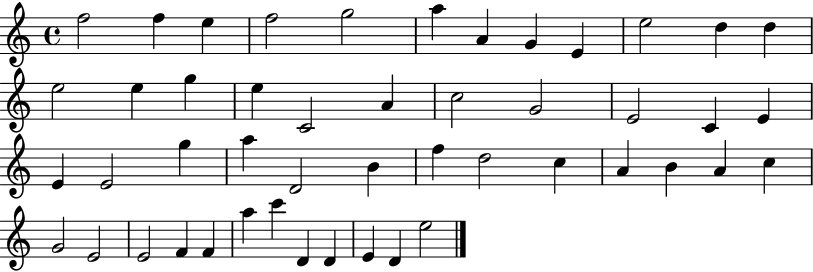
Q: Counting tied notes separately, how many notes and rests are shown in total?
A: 48